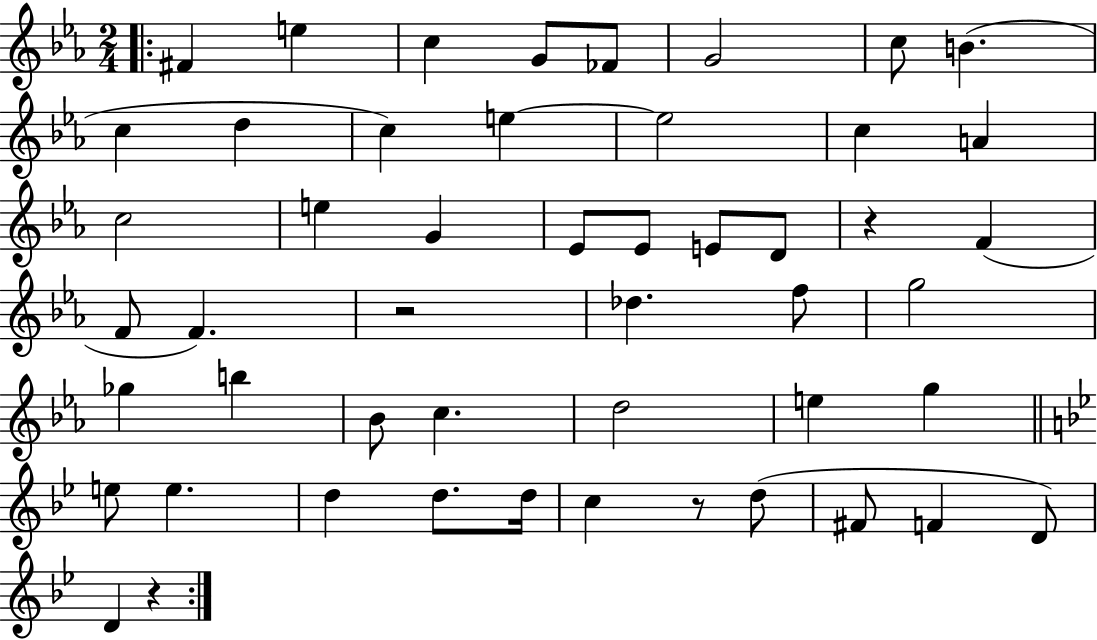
{
  \clef treble
  \numericTimeSignature
  \time 2/4
  \key ees \major
  \repeat volta 2 { \bar ".|:" fis'4 e''4 | c''4 g'8 fes'8 | g'2 | c''8 b'4.( | \break c''4 d''4 | c''4) e''4~ | e''2 | c''4 a'4 | \break c''2 | e''4 g'4 | ees'8 ees'8 e'8 d'8 | r4 f'4( | \break f'8 f'4.) | r2 | des''4. f''8 | g''2 | \break ges''4 b''4 | bes'8 c''4. | d''2 | e''4 g''4 | \break \bar "||" \break \key bes \major e''8 e''4. | d''4 d''8. d''16 | c''4 r8 d''8( | fis'8 f'4 d'8) | \break d'4 r4 | }
}